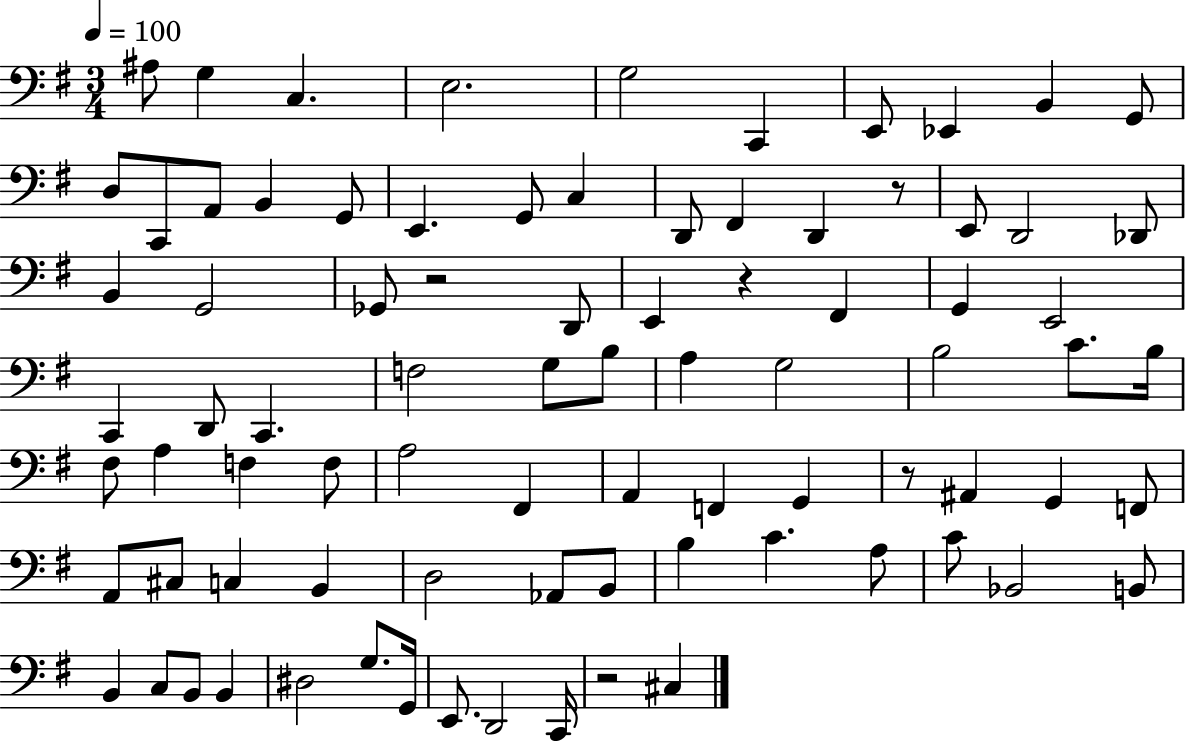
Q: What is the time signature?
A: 3/4